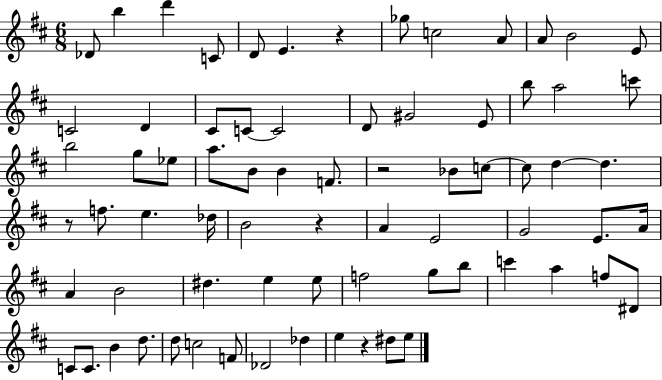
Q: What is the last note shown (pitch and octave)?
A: E5